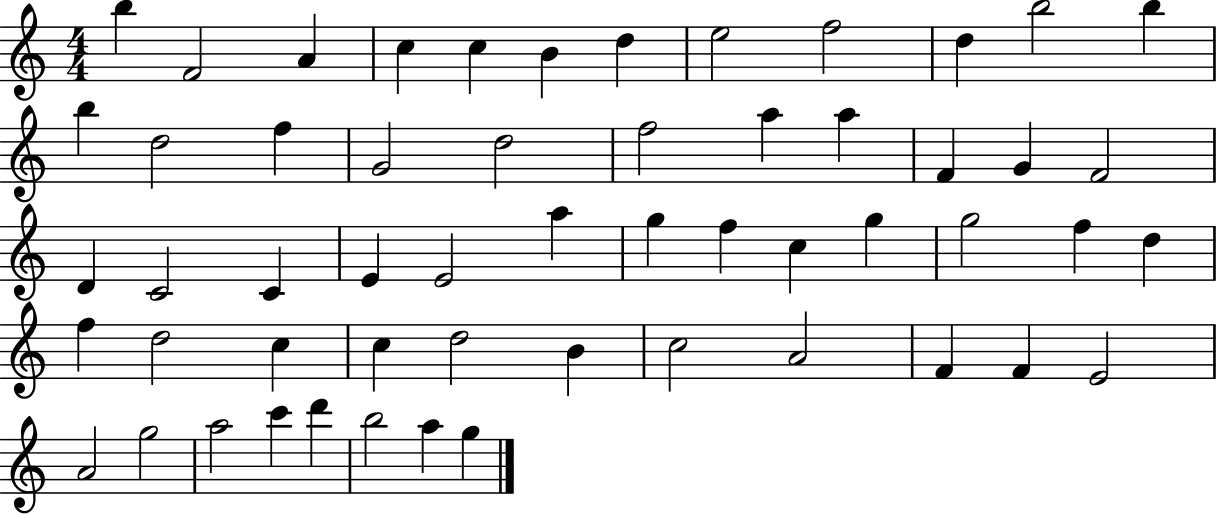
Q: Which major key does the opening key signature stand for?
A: C major